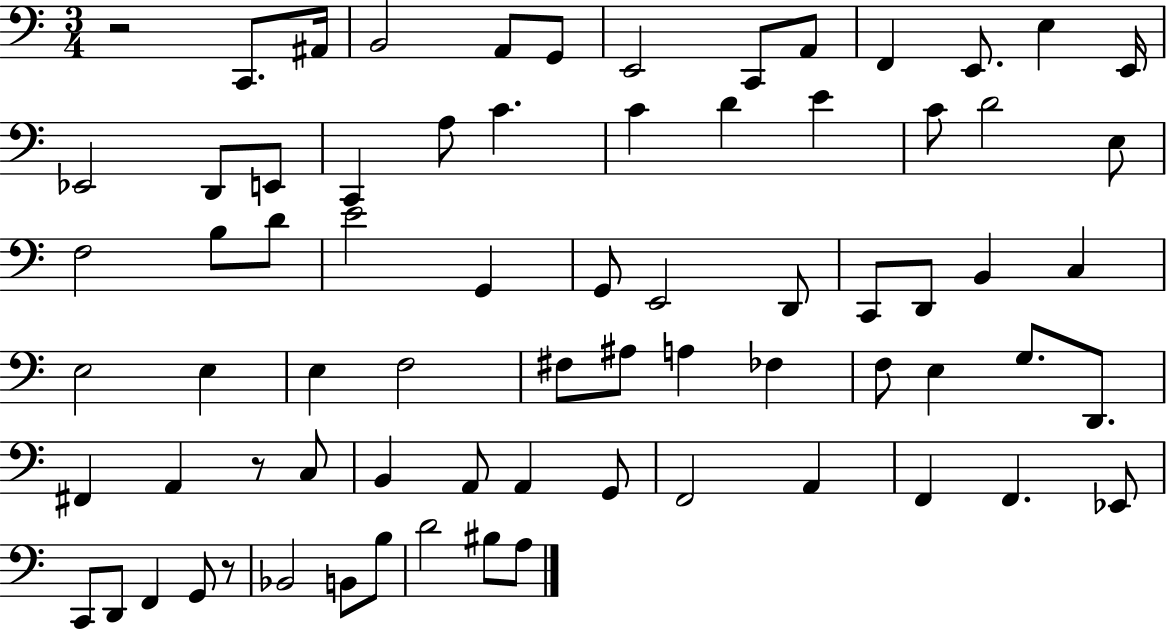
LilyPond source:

{
  \clef bass
  \numericTimeSignature
  \time 3/4
  \key c \major
  r2 c,8. ais,16 | b,2 a,8 g,8 | e,2 c,8 a,8 | f,4 e,8. e4 e,16 | \break ees,2 d,8 e,8 | c,4 a8 c'4. | c'4 d'4 e'4 | c'8 d'2 e8 | \break f2 b8 d'8 | e'2 g,4 | g,8 e,2 d,8 | c,8 d,8 b,4 c4 | \break e2 e4 | e4 f2 | fis8 ais8 a4 fes4 | f8 e4 g8. d,8. | \break fis,4 a,4 r8 c8 | b,4 a,8 a,4 g,8 | f,2 a,4 | f,4 f,4. ees,8 | \break c,8 d,8 f,4 g,8 r8 | bes,2 b,8 b8 | d'2 bis8 a8 | \bar "|."
}